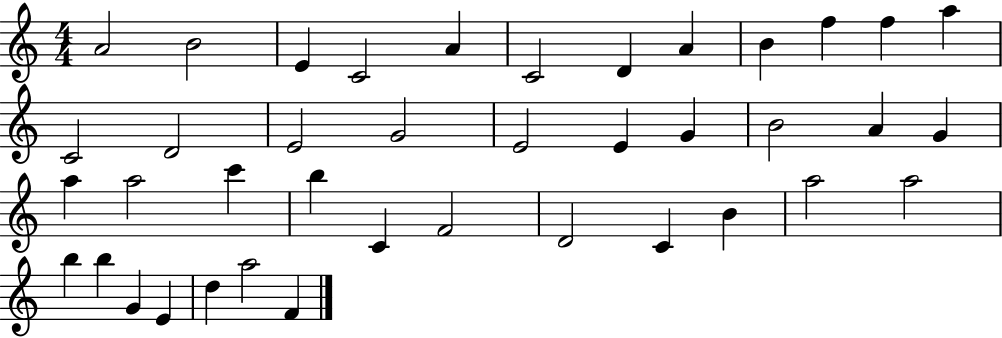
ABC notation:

X:1
T:
M:4/4
L:1/8
K:C
A4 B4 | E2 C4 A2 | C4 D2 A2 | B2 f2 f2 a2 |
C4 D4 | E4 G4 | E4 E2 G2 | B4 A2 G2 |
a2 a4 c'2 | b2 C2 F4 | D4 C2 B2 | a4 a4 |
b2 b2 G2 E2 | d2 a4 F2 |]